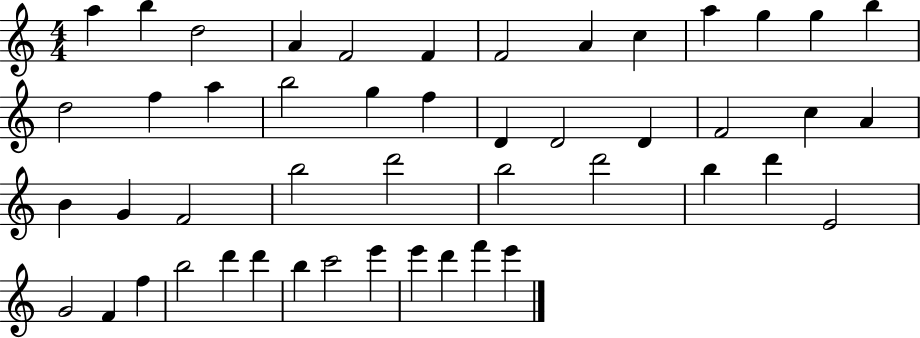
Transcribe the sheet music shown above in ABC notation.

X:1
T:
M:4/4
L:1/8
K:C
a2 b2 d4 | A2 F4 F2 | F4 A2 c2 | a2 g2 g2 b2 |
d4 f2 a2 | b4 g2 f2 | D2 D4 D2 | F4 c2 A2 |
B2 G2 F4 | b4 d'4 | b4 d'4 | b2 d'2 E4 |
G4 F2 f2 | b4 d'2 d'2 | b2 c'4 e'2 | e'2 d'2 f'2 e'2 |]